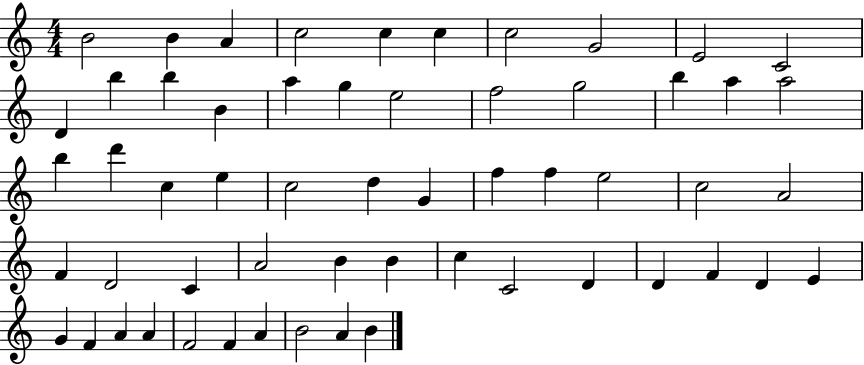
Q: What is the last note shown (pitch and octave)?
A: B4